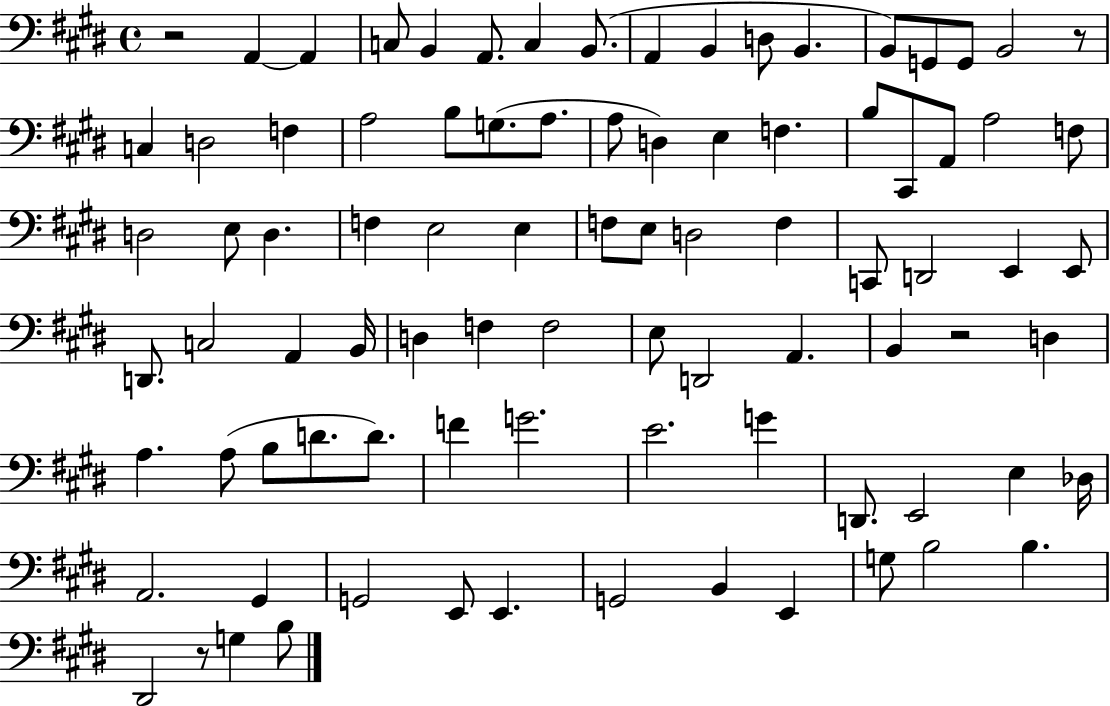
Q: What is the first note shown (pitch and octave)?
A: A2